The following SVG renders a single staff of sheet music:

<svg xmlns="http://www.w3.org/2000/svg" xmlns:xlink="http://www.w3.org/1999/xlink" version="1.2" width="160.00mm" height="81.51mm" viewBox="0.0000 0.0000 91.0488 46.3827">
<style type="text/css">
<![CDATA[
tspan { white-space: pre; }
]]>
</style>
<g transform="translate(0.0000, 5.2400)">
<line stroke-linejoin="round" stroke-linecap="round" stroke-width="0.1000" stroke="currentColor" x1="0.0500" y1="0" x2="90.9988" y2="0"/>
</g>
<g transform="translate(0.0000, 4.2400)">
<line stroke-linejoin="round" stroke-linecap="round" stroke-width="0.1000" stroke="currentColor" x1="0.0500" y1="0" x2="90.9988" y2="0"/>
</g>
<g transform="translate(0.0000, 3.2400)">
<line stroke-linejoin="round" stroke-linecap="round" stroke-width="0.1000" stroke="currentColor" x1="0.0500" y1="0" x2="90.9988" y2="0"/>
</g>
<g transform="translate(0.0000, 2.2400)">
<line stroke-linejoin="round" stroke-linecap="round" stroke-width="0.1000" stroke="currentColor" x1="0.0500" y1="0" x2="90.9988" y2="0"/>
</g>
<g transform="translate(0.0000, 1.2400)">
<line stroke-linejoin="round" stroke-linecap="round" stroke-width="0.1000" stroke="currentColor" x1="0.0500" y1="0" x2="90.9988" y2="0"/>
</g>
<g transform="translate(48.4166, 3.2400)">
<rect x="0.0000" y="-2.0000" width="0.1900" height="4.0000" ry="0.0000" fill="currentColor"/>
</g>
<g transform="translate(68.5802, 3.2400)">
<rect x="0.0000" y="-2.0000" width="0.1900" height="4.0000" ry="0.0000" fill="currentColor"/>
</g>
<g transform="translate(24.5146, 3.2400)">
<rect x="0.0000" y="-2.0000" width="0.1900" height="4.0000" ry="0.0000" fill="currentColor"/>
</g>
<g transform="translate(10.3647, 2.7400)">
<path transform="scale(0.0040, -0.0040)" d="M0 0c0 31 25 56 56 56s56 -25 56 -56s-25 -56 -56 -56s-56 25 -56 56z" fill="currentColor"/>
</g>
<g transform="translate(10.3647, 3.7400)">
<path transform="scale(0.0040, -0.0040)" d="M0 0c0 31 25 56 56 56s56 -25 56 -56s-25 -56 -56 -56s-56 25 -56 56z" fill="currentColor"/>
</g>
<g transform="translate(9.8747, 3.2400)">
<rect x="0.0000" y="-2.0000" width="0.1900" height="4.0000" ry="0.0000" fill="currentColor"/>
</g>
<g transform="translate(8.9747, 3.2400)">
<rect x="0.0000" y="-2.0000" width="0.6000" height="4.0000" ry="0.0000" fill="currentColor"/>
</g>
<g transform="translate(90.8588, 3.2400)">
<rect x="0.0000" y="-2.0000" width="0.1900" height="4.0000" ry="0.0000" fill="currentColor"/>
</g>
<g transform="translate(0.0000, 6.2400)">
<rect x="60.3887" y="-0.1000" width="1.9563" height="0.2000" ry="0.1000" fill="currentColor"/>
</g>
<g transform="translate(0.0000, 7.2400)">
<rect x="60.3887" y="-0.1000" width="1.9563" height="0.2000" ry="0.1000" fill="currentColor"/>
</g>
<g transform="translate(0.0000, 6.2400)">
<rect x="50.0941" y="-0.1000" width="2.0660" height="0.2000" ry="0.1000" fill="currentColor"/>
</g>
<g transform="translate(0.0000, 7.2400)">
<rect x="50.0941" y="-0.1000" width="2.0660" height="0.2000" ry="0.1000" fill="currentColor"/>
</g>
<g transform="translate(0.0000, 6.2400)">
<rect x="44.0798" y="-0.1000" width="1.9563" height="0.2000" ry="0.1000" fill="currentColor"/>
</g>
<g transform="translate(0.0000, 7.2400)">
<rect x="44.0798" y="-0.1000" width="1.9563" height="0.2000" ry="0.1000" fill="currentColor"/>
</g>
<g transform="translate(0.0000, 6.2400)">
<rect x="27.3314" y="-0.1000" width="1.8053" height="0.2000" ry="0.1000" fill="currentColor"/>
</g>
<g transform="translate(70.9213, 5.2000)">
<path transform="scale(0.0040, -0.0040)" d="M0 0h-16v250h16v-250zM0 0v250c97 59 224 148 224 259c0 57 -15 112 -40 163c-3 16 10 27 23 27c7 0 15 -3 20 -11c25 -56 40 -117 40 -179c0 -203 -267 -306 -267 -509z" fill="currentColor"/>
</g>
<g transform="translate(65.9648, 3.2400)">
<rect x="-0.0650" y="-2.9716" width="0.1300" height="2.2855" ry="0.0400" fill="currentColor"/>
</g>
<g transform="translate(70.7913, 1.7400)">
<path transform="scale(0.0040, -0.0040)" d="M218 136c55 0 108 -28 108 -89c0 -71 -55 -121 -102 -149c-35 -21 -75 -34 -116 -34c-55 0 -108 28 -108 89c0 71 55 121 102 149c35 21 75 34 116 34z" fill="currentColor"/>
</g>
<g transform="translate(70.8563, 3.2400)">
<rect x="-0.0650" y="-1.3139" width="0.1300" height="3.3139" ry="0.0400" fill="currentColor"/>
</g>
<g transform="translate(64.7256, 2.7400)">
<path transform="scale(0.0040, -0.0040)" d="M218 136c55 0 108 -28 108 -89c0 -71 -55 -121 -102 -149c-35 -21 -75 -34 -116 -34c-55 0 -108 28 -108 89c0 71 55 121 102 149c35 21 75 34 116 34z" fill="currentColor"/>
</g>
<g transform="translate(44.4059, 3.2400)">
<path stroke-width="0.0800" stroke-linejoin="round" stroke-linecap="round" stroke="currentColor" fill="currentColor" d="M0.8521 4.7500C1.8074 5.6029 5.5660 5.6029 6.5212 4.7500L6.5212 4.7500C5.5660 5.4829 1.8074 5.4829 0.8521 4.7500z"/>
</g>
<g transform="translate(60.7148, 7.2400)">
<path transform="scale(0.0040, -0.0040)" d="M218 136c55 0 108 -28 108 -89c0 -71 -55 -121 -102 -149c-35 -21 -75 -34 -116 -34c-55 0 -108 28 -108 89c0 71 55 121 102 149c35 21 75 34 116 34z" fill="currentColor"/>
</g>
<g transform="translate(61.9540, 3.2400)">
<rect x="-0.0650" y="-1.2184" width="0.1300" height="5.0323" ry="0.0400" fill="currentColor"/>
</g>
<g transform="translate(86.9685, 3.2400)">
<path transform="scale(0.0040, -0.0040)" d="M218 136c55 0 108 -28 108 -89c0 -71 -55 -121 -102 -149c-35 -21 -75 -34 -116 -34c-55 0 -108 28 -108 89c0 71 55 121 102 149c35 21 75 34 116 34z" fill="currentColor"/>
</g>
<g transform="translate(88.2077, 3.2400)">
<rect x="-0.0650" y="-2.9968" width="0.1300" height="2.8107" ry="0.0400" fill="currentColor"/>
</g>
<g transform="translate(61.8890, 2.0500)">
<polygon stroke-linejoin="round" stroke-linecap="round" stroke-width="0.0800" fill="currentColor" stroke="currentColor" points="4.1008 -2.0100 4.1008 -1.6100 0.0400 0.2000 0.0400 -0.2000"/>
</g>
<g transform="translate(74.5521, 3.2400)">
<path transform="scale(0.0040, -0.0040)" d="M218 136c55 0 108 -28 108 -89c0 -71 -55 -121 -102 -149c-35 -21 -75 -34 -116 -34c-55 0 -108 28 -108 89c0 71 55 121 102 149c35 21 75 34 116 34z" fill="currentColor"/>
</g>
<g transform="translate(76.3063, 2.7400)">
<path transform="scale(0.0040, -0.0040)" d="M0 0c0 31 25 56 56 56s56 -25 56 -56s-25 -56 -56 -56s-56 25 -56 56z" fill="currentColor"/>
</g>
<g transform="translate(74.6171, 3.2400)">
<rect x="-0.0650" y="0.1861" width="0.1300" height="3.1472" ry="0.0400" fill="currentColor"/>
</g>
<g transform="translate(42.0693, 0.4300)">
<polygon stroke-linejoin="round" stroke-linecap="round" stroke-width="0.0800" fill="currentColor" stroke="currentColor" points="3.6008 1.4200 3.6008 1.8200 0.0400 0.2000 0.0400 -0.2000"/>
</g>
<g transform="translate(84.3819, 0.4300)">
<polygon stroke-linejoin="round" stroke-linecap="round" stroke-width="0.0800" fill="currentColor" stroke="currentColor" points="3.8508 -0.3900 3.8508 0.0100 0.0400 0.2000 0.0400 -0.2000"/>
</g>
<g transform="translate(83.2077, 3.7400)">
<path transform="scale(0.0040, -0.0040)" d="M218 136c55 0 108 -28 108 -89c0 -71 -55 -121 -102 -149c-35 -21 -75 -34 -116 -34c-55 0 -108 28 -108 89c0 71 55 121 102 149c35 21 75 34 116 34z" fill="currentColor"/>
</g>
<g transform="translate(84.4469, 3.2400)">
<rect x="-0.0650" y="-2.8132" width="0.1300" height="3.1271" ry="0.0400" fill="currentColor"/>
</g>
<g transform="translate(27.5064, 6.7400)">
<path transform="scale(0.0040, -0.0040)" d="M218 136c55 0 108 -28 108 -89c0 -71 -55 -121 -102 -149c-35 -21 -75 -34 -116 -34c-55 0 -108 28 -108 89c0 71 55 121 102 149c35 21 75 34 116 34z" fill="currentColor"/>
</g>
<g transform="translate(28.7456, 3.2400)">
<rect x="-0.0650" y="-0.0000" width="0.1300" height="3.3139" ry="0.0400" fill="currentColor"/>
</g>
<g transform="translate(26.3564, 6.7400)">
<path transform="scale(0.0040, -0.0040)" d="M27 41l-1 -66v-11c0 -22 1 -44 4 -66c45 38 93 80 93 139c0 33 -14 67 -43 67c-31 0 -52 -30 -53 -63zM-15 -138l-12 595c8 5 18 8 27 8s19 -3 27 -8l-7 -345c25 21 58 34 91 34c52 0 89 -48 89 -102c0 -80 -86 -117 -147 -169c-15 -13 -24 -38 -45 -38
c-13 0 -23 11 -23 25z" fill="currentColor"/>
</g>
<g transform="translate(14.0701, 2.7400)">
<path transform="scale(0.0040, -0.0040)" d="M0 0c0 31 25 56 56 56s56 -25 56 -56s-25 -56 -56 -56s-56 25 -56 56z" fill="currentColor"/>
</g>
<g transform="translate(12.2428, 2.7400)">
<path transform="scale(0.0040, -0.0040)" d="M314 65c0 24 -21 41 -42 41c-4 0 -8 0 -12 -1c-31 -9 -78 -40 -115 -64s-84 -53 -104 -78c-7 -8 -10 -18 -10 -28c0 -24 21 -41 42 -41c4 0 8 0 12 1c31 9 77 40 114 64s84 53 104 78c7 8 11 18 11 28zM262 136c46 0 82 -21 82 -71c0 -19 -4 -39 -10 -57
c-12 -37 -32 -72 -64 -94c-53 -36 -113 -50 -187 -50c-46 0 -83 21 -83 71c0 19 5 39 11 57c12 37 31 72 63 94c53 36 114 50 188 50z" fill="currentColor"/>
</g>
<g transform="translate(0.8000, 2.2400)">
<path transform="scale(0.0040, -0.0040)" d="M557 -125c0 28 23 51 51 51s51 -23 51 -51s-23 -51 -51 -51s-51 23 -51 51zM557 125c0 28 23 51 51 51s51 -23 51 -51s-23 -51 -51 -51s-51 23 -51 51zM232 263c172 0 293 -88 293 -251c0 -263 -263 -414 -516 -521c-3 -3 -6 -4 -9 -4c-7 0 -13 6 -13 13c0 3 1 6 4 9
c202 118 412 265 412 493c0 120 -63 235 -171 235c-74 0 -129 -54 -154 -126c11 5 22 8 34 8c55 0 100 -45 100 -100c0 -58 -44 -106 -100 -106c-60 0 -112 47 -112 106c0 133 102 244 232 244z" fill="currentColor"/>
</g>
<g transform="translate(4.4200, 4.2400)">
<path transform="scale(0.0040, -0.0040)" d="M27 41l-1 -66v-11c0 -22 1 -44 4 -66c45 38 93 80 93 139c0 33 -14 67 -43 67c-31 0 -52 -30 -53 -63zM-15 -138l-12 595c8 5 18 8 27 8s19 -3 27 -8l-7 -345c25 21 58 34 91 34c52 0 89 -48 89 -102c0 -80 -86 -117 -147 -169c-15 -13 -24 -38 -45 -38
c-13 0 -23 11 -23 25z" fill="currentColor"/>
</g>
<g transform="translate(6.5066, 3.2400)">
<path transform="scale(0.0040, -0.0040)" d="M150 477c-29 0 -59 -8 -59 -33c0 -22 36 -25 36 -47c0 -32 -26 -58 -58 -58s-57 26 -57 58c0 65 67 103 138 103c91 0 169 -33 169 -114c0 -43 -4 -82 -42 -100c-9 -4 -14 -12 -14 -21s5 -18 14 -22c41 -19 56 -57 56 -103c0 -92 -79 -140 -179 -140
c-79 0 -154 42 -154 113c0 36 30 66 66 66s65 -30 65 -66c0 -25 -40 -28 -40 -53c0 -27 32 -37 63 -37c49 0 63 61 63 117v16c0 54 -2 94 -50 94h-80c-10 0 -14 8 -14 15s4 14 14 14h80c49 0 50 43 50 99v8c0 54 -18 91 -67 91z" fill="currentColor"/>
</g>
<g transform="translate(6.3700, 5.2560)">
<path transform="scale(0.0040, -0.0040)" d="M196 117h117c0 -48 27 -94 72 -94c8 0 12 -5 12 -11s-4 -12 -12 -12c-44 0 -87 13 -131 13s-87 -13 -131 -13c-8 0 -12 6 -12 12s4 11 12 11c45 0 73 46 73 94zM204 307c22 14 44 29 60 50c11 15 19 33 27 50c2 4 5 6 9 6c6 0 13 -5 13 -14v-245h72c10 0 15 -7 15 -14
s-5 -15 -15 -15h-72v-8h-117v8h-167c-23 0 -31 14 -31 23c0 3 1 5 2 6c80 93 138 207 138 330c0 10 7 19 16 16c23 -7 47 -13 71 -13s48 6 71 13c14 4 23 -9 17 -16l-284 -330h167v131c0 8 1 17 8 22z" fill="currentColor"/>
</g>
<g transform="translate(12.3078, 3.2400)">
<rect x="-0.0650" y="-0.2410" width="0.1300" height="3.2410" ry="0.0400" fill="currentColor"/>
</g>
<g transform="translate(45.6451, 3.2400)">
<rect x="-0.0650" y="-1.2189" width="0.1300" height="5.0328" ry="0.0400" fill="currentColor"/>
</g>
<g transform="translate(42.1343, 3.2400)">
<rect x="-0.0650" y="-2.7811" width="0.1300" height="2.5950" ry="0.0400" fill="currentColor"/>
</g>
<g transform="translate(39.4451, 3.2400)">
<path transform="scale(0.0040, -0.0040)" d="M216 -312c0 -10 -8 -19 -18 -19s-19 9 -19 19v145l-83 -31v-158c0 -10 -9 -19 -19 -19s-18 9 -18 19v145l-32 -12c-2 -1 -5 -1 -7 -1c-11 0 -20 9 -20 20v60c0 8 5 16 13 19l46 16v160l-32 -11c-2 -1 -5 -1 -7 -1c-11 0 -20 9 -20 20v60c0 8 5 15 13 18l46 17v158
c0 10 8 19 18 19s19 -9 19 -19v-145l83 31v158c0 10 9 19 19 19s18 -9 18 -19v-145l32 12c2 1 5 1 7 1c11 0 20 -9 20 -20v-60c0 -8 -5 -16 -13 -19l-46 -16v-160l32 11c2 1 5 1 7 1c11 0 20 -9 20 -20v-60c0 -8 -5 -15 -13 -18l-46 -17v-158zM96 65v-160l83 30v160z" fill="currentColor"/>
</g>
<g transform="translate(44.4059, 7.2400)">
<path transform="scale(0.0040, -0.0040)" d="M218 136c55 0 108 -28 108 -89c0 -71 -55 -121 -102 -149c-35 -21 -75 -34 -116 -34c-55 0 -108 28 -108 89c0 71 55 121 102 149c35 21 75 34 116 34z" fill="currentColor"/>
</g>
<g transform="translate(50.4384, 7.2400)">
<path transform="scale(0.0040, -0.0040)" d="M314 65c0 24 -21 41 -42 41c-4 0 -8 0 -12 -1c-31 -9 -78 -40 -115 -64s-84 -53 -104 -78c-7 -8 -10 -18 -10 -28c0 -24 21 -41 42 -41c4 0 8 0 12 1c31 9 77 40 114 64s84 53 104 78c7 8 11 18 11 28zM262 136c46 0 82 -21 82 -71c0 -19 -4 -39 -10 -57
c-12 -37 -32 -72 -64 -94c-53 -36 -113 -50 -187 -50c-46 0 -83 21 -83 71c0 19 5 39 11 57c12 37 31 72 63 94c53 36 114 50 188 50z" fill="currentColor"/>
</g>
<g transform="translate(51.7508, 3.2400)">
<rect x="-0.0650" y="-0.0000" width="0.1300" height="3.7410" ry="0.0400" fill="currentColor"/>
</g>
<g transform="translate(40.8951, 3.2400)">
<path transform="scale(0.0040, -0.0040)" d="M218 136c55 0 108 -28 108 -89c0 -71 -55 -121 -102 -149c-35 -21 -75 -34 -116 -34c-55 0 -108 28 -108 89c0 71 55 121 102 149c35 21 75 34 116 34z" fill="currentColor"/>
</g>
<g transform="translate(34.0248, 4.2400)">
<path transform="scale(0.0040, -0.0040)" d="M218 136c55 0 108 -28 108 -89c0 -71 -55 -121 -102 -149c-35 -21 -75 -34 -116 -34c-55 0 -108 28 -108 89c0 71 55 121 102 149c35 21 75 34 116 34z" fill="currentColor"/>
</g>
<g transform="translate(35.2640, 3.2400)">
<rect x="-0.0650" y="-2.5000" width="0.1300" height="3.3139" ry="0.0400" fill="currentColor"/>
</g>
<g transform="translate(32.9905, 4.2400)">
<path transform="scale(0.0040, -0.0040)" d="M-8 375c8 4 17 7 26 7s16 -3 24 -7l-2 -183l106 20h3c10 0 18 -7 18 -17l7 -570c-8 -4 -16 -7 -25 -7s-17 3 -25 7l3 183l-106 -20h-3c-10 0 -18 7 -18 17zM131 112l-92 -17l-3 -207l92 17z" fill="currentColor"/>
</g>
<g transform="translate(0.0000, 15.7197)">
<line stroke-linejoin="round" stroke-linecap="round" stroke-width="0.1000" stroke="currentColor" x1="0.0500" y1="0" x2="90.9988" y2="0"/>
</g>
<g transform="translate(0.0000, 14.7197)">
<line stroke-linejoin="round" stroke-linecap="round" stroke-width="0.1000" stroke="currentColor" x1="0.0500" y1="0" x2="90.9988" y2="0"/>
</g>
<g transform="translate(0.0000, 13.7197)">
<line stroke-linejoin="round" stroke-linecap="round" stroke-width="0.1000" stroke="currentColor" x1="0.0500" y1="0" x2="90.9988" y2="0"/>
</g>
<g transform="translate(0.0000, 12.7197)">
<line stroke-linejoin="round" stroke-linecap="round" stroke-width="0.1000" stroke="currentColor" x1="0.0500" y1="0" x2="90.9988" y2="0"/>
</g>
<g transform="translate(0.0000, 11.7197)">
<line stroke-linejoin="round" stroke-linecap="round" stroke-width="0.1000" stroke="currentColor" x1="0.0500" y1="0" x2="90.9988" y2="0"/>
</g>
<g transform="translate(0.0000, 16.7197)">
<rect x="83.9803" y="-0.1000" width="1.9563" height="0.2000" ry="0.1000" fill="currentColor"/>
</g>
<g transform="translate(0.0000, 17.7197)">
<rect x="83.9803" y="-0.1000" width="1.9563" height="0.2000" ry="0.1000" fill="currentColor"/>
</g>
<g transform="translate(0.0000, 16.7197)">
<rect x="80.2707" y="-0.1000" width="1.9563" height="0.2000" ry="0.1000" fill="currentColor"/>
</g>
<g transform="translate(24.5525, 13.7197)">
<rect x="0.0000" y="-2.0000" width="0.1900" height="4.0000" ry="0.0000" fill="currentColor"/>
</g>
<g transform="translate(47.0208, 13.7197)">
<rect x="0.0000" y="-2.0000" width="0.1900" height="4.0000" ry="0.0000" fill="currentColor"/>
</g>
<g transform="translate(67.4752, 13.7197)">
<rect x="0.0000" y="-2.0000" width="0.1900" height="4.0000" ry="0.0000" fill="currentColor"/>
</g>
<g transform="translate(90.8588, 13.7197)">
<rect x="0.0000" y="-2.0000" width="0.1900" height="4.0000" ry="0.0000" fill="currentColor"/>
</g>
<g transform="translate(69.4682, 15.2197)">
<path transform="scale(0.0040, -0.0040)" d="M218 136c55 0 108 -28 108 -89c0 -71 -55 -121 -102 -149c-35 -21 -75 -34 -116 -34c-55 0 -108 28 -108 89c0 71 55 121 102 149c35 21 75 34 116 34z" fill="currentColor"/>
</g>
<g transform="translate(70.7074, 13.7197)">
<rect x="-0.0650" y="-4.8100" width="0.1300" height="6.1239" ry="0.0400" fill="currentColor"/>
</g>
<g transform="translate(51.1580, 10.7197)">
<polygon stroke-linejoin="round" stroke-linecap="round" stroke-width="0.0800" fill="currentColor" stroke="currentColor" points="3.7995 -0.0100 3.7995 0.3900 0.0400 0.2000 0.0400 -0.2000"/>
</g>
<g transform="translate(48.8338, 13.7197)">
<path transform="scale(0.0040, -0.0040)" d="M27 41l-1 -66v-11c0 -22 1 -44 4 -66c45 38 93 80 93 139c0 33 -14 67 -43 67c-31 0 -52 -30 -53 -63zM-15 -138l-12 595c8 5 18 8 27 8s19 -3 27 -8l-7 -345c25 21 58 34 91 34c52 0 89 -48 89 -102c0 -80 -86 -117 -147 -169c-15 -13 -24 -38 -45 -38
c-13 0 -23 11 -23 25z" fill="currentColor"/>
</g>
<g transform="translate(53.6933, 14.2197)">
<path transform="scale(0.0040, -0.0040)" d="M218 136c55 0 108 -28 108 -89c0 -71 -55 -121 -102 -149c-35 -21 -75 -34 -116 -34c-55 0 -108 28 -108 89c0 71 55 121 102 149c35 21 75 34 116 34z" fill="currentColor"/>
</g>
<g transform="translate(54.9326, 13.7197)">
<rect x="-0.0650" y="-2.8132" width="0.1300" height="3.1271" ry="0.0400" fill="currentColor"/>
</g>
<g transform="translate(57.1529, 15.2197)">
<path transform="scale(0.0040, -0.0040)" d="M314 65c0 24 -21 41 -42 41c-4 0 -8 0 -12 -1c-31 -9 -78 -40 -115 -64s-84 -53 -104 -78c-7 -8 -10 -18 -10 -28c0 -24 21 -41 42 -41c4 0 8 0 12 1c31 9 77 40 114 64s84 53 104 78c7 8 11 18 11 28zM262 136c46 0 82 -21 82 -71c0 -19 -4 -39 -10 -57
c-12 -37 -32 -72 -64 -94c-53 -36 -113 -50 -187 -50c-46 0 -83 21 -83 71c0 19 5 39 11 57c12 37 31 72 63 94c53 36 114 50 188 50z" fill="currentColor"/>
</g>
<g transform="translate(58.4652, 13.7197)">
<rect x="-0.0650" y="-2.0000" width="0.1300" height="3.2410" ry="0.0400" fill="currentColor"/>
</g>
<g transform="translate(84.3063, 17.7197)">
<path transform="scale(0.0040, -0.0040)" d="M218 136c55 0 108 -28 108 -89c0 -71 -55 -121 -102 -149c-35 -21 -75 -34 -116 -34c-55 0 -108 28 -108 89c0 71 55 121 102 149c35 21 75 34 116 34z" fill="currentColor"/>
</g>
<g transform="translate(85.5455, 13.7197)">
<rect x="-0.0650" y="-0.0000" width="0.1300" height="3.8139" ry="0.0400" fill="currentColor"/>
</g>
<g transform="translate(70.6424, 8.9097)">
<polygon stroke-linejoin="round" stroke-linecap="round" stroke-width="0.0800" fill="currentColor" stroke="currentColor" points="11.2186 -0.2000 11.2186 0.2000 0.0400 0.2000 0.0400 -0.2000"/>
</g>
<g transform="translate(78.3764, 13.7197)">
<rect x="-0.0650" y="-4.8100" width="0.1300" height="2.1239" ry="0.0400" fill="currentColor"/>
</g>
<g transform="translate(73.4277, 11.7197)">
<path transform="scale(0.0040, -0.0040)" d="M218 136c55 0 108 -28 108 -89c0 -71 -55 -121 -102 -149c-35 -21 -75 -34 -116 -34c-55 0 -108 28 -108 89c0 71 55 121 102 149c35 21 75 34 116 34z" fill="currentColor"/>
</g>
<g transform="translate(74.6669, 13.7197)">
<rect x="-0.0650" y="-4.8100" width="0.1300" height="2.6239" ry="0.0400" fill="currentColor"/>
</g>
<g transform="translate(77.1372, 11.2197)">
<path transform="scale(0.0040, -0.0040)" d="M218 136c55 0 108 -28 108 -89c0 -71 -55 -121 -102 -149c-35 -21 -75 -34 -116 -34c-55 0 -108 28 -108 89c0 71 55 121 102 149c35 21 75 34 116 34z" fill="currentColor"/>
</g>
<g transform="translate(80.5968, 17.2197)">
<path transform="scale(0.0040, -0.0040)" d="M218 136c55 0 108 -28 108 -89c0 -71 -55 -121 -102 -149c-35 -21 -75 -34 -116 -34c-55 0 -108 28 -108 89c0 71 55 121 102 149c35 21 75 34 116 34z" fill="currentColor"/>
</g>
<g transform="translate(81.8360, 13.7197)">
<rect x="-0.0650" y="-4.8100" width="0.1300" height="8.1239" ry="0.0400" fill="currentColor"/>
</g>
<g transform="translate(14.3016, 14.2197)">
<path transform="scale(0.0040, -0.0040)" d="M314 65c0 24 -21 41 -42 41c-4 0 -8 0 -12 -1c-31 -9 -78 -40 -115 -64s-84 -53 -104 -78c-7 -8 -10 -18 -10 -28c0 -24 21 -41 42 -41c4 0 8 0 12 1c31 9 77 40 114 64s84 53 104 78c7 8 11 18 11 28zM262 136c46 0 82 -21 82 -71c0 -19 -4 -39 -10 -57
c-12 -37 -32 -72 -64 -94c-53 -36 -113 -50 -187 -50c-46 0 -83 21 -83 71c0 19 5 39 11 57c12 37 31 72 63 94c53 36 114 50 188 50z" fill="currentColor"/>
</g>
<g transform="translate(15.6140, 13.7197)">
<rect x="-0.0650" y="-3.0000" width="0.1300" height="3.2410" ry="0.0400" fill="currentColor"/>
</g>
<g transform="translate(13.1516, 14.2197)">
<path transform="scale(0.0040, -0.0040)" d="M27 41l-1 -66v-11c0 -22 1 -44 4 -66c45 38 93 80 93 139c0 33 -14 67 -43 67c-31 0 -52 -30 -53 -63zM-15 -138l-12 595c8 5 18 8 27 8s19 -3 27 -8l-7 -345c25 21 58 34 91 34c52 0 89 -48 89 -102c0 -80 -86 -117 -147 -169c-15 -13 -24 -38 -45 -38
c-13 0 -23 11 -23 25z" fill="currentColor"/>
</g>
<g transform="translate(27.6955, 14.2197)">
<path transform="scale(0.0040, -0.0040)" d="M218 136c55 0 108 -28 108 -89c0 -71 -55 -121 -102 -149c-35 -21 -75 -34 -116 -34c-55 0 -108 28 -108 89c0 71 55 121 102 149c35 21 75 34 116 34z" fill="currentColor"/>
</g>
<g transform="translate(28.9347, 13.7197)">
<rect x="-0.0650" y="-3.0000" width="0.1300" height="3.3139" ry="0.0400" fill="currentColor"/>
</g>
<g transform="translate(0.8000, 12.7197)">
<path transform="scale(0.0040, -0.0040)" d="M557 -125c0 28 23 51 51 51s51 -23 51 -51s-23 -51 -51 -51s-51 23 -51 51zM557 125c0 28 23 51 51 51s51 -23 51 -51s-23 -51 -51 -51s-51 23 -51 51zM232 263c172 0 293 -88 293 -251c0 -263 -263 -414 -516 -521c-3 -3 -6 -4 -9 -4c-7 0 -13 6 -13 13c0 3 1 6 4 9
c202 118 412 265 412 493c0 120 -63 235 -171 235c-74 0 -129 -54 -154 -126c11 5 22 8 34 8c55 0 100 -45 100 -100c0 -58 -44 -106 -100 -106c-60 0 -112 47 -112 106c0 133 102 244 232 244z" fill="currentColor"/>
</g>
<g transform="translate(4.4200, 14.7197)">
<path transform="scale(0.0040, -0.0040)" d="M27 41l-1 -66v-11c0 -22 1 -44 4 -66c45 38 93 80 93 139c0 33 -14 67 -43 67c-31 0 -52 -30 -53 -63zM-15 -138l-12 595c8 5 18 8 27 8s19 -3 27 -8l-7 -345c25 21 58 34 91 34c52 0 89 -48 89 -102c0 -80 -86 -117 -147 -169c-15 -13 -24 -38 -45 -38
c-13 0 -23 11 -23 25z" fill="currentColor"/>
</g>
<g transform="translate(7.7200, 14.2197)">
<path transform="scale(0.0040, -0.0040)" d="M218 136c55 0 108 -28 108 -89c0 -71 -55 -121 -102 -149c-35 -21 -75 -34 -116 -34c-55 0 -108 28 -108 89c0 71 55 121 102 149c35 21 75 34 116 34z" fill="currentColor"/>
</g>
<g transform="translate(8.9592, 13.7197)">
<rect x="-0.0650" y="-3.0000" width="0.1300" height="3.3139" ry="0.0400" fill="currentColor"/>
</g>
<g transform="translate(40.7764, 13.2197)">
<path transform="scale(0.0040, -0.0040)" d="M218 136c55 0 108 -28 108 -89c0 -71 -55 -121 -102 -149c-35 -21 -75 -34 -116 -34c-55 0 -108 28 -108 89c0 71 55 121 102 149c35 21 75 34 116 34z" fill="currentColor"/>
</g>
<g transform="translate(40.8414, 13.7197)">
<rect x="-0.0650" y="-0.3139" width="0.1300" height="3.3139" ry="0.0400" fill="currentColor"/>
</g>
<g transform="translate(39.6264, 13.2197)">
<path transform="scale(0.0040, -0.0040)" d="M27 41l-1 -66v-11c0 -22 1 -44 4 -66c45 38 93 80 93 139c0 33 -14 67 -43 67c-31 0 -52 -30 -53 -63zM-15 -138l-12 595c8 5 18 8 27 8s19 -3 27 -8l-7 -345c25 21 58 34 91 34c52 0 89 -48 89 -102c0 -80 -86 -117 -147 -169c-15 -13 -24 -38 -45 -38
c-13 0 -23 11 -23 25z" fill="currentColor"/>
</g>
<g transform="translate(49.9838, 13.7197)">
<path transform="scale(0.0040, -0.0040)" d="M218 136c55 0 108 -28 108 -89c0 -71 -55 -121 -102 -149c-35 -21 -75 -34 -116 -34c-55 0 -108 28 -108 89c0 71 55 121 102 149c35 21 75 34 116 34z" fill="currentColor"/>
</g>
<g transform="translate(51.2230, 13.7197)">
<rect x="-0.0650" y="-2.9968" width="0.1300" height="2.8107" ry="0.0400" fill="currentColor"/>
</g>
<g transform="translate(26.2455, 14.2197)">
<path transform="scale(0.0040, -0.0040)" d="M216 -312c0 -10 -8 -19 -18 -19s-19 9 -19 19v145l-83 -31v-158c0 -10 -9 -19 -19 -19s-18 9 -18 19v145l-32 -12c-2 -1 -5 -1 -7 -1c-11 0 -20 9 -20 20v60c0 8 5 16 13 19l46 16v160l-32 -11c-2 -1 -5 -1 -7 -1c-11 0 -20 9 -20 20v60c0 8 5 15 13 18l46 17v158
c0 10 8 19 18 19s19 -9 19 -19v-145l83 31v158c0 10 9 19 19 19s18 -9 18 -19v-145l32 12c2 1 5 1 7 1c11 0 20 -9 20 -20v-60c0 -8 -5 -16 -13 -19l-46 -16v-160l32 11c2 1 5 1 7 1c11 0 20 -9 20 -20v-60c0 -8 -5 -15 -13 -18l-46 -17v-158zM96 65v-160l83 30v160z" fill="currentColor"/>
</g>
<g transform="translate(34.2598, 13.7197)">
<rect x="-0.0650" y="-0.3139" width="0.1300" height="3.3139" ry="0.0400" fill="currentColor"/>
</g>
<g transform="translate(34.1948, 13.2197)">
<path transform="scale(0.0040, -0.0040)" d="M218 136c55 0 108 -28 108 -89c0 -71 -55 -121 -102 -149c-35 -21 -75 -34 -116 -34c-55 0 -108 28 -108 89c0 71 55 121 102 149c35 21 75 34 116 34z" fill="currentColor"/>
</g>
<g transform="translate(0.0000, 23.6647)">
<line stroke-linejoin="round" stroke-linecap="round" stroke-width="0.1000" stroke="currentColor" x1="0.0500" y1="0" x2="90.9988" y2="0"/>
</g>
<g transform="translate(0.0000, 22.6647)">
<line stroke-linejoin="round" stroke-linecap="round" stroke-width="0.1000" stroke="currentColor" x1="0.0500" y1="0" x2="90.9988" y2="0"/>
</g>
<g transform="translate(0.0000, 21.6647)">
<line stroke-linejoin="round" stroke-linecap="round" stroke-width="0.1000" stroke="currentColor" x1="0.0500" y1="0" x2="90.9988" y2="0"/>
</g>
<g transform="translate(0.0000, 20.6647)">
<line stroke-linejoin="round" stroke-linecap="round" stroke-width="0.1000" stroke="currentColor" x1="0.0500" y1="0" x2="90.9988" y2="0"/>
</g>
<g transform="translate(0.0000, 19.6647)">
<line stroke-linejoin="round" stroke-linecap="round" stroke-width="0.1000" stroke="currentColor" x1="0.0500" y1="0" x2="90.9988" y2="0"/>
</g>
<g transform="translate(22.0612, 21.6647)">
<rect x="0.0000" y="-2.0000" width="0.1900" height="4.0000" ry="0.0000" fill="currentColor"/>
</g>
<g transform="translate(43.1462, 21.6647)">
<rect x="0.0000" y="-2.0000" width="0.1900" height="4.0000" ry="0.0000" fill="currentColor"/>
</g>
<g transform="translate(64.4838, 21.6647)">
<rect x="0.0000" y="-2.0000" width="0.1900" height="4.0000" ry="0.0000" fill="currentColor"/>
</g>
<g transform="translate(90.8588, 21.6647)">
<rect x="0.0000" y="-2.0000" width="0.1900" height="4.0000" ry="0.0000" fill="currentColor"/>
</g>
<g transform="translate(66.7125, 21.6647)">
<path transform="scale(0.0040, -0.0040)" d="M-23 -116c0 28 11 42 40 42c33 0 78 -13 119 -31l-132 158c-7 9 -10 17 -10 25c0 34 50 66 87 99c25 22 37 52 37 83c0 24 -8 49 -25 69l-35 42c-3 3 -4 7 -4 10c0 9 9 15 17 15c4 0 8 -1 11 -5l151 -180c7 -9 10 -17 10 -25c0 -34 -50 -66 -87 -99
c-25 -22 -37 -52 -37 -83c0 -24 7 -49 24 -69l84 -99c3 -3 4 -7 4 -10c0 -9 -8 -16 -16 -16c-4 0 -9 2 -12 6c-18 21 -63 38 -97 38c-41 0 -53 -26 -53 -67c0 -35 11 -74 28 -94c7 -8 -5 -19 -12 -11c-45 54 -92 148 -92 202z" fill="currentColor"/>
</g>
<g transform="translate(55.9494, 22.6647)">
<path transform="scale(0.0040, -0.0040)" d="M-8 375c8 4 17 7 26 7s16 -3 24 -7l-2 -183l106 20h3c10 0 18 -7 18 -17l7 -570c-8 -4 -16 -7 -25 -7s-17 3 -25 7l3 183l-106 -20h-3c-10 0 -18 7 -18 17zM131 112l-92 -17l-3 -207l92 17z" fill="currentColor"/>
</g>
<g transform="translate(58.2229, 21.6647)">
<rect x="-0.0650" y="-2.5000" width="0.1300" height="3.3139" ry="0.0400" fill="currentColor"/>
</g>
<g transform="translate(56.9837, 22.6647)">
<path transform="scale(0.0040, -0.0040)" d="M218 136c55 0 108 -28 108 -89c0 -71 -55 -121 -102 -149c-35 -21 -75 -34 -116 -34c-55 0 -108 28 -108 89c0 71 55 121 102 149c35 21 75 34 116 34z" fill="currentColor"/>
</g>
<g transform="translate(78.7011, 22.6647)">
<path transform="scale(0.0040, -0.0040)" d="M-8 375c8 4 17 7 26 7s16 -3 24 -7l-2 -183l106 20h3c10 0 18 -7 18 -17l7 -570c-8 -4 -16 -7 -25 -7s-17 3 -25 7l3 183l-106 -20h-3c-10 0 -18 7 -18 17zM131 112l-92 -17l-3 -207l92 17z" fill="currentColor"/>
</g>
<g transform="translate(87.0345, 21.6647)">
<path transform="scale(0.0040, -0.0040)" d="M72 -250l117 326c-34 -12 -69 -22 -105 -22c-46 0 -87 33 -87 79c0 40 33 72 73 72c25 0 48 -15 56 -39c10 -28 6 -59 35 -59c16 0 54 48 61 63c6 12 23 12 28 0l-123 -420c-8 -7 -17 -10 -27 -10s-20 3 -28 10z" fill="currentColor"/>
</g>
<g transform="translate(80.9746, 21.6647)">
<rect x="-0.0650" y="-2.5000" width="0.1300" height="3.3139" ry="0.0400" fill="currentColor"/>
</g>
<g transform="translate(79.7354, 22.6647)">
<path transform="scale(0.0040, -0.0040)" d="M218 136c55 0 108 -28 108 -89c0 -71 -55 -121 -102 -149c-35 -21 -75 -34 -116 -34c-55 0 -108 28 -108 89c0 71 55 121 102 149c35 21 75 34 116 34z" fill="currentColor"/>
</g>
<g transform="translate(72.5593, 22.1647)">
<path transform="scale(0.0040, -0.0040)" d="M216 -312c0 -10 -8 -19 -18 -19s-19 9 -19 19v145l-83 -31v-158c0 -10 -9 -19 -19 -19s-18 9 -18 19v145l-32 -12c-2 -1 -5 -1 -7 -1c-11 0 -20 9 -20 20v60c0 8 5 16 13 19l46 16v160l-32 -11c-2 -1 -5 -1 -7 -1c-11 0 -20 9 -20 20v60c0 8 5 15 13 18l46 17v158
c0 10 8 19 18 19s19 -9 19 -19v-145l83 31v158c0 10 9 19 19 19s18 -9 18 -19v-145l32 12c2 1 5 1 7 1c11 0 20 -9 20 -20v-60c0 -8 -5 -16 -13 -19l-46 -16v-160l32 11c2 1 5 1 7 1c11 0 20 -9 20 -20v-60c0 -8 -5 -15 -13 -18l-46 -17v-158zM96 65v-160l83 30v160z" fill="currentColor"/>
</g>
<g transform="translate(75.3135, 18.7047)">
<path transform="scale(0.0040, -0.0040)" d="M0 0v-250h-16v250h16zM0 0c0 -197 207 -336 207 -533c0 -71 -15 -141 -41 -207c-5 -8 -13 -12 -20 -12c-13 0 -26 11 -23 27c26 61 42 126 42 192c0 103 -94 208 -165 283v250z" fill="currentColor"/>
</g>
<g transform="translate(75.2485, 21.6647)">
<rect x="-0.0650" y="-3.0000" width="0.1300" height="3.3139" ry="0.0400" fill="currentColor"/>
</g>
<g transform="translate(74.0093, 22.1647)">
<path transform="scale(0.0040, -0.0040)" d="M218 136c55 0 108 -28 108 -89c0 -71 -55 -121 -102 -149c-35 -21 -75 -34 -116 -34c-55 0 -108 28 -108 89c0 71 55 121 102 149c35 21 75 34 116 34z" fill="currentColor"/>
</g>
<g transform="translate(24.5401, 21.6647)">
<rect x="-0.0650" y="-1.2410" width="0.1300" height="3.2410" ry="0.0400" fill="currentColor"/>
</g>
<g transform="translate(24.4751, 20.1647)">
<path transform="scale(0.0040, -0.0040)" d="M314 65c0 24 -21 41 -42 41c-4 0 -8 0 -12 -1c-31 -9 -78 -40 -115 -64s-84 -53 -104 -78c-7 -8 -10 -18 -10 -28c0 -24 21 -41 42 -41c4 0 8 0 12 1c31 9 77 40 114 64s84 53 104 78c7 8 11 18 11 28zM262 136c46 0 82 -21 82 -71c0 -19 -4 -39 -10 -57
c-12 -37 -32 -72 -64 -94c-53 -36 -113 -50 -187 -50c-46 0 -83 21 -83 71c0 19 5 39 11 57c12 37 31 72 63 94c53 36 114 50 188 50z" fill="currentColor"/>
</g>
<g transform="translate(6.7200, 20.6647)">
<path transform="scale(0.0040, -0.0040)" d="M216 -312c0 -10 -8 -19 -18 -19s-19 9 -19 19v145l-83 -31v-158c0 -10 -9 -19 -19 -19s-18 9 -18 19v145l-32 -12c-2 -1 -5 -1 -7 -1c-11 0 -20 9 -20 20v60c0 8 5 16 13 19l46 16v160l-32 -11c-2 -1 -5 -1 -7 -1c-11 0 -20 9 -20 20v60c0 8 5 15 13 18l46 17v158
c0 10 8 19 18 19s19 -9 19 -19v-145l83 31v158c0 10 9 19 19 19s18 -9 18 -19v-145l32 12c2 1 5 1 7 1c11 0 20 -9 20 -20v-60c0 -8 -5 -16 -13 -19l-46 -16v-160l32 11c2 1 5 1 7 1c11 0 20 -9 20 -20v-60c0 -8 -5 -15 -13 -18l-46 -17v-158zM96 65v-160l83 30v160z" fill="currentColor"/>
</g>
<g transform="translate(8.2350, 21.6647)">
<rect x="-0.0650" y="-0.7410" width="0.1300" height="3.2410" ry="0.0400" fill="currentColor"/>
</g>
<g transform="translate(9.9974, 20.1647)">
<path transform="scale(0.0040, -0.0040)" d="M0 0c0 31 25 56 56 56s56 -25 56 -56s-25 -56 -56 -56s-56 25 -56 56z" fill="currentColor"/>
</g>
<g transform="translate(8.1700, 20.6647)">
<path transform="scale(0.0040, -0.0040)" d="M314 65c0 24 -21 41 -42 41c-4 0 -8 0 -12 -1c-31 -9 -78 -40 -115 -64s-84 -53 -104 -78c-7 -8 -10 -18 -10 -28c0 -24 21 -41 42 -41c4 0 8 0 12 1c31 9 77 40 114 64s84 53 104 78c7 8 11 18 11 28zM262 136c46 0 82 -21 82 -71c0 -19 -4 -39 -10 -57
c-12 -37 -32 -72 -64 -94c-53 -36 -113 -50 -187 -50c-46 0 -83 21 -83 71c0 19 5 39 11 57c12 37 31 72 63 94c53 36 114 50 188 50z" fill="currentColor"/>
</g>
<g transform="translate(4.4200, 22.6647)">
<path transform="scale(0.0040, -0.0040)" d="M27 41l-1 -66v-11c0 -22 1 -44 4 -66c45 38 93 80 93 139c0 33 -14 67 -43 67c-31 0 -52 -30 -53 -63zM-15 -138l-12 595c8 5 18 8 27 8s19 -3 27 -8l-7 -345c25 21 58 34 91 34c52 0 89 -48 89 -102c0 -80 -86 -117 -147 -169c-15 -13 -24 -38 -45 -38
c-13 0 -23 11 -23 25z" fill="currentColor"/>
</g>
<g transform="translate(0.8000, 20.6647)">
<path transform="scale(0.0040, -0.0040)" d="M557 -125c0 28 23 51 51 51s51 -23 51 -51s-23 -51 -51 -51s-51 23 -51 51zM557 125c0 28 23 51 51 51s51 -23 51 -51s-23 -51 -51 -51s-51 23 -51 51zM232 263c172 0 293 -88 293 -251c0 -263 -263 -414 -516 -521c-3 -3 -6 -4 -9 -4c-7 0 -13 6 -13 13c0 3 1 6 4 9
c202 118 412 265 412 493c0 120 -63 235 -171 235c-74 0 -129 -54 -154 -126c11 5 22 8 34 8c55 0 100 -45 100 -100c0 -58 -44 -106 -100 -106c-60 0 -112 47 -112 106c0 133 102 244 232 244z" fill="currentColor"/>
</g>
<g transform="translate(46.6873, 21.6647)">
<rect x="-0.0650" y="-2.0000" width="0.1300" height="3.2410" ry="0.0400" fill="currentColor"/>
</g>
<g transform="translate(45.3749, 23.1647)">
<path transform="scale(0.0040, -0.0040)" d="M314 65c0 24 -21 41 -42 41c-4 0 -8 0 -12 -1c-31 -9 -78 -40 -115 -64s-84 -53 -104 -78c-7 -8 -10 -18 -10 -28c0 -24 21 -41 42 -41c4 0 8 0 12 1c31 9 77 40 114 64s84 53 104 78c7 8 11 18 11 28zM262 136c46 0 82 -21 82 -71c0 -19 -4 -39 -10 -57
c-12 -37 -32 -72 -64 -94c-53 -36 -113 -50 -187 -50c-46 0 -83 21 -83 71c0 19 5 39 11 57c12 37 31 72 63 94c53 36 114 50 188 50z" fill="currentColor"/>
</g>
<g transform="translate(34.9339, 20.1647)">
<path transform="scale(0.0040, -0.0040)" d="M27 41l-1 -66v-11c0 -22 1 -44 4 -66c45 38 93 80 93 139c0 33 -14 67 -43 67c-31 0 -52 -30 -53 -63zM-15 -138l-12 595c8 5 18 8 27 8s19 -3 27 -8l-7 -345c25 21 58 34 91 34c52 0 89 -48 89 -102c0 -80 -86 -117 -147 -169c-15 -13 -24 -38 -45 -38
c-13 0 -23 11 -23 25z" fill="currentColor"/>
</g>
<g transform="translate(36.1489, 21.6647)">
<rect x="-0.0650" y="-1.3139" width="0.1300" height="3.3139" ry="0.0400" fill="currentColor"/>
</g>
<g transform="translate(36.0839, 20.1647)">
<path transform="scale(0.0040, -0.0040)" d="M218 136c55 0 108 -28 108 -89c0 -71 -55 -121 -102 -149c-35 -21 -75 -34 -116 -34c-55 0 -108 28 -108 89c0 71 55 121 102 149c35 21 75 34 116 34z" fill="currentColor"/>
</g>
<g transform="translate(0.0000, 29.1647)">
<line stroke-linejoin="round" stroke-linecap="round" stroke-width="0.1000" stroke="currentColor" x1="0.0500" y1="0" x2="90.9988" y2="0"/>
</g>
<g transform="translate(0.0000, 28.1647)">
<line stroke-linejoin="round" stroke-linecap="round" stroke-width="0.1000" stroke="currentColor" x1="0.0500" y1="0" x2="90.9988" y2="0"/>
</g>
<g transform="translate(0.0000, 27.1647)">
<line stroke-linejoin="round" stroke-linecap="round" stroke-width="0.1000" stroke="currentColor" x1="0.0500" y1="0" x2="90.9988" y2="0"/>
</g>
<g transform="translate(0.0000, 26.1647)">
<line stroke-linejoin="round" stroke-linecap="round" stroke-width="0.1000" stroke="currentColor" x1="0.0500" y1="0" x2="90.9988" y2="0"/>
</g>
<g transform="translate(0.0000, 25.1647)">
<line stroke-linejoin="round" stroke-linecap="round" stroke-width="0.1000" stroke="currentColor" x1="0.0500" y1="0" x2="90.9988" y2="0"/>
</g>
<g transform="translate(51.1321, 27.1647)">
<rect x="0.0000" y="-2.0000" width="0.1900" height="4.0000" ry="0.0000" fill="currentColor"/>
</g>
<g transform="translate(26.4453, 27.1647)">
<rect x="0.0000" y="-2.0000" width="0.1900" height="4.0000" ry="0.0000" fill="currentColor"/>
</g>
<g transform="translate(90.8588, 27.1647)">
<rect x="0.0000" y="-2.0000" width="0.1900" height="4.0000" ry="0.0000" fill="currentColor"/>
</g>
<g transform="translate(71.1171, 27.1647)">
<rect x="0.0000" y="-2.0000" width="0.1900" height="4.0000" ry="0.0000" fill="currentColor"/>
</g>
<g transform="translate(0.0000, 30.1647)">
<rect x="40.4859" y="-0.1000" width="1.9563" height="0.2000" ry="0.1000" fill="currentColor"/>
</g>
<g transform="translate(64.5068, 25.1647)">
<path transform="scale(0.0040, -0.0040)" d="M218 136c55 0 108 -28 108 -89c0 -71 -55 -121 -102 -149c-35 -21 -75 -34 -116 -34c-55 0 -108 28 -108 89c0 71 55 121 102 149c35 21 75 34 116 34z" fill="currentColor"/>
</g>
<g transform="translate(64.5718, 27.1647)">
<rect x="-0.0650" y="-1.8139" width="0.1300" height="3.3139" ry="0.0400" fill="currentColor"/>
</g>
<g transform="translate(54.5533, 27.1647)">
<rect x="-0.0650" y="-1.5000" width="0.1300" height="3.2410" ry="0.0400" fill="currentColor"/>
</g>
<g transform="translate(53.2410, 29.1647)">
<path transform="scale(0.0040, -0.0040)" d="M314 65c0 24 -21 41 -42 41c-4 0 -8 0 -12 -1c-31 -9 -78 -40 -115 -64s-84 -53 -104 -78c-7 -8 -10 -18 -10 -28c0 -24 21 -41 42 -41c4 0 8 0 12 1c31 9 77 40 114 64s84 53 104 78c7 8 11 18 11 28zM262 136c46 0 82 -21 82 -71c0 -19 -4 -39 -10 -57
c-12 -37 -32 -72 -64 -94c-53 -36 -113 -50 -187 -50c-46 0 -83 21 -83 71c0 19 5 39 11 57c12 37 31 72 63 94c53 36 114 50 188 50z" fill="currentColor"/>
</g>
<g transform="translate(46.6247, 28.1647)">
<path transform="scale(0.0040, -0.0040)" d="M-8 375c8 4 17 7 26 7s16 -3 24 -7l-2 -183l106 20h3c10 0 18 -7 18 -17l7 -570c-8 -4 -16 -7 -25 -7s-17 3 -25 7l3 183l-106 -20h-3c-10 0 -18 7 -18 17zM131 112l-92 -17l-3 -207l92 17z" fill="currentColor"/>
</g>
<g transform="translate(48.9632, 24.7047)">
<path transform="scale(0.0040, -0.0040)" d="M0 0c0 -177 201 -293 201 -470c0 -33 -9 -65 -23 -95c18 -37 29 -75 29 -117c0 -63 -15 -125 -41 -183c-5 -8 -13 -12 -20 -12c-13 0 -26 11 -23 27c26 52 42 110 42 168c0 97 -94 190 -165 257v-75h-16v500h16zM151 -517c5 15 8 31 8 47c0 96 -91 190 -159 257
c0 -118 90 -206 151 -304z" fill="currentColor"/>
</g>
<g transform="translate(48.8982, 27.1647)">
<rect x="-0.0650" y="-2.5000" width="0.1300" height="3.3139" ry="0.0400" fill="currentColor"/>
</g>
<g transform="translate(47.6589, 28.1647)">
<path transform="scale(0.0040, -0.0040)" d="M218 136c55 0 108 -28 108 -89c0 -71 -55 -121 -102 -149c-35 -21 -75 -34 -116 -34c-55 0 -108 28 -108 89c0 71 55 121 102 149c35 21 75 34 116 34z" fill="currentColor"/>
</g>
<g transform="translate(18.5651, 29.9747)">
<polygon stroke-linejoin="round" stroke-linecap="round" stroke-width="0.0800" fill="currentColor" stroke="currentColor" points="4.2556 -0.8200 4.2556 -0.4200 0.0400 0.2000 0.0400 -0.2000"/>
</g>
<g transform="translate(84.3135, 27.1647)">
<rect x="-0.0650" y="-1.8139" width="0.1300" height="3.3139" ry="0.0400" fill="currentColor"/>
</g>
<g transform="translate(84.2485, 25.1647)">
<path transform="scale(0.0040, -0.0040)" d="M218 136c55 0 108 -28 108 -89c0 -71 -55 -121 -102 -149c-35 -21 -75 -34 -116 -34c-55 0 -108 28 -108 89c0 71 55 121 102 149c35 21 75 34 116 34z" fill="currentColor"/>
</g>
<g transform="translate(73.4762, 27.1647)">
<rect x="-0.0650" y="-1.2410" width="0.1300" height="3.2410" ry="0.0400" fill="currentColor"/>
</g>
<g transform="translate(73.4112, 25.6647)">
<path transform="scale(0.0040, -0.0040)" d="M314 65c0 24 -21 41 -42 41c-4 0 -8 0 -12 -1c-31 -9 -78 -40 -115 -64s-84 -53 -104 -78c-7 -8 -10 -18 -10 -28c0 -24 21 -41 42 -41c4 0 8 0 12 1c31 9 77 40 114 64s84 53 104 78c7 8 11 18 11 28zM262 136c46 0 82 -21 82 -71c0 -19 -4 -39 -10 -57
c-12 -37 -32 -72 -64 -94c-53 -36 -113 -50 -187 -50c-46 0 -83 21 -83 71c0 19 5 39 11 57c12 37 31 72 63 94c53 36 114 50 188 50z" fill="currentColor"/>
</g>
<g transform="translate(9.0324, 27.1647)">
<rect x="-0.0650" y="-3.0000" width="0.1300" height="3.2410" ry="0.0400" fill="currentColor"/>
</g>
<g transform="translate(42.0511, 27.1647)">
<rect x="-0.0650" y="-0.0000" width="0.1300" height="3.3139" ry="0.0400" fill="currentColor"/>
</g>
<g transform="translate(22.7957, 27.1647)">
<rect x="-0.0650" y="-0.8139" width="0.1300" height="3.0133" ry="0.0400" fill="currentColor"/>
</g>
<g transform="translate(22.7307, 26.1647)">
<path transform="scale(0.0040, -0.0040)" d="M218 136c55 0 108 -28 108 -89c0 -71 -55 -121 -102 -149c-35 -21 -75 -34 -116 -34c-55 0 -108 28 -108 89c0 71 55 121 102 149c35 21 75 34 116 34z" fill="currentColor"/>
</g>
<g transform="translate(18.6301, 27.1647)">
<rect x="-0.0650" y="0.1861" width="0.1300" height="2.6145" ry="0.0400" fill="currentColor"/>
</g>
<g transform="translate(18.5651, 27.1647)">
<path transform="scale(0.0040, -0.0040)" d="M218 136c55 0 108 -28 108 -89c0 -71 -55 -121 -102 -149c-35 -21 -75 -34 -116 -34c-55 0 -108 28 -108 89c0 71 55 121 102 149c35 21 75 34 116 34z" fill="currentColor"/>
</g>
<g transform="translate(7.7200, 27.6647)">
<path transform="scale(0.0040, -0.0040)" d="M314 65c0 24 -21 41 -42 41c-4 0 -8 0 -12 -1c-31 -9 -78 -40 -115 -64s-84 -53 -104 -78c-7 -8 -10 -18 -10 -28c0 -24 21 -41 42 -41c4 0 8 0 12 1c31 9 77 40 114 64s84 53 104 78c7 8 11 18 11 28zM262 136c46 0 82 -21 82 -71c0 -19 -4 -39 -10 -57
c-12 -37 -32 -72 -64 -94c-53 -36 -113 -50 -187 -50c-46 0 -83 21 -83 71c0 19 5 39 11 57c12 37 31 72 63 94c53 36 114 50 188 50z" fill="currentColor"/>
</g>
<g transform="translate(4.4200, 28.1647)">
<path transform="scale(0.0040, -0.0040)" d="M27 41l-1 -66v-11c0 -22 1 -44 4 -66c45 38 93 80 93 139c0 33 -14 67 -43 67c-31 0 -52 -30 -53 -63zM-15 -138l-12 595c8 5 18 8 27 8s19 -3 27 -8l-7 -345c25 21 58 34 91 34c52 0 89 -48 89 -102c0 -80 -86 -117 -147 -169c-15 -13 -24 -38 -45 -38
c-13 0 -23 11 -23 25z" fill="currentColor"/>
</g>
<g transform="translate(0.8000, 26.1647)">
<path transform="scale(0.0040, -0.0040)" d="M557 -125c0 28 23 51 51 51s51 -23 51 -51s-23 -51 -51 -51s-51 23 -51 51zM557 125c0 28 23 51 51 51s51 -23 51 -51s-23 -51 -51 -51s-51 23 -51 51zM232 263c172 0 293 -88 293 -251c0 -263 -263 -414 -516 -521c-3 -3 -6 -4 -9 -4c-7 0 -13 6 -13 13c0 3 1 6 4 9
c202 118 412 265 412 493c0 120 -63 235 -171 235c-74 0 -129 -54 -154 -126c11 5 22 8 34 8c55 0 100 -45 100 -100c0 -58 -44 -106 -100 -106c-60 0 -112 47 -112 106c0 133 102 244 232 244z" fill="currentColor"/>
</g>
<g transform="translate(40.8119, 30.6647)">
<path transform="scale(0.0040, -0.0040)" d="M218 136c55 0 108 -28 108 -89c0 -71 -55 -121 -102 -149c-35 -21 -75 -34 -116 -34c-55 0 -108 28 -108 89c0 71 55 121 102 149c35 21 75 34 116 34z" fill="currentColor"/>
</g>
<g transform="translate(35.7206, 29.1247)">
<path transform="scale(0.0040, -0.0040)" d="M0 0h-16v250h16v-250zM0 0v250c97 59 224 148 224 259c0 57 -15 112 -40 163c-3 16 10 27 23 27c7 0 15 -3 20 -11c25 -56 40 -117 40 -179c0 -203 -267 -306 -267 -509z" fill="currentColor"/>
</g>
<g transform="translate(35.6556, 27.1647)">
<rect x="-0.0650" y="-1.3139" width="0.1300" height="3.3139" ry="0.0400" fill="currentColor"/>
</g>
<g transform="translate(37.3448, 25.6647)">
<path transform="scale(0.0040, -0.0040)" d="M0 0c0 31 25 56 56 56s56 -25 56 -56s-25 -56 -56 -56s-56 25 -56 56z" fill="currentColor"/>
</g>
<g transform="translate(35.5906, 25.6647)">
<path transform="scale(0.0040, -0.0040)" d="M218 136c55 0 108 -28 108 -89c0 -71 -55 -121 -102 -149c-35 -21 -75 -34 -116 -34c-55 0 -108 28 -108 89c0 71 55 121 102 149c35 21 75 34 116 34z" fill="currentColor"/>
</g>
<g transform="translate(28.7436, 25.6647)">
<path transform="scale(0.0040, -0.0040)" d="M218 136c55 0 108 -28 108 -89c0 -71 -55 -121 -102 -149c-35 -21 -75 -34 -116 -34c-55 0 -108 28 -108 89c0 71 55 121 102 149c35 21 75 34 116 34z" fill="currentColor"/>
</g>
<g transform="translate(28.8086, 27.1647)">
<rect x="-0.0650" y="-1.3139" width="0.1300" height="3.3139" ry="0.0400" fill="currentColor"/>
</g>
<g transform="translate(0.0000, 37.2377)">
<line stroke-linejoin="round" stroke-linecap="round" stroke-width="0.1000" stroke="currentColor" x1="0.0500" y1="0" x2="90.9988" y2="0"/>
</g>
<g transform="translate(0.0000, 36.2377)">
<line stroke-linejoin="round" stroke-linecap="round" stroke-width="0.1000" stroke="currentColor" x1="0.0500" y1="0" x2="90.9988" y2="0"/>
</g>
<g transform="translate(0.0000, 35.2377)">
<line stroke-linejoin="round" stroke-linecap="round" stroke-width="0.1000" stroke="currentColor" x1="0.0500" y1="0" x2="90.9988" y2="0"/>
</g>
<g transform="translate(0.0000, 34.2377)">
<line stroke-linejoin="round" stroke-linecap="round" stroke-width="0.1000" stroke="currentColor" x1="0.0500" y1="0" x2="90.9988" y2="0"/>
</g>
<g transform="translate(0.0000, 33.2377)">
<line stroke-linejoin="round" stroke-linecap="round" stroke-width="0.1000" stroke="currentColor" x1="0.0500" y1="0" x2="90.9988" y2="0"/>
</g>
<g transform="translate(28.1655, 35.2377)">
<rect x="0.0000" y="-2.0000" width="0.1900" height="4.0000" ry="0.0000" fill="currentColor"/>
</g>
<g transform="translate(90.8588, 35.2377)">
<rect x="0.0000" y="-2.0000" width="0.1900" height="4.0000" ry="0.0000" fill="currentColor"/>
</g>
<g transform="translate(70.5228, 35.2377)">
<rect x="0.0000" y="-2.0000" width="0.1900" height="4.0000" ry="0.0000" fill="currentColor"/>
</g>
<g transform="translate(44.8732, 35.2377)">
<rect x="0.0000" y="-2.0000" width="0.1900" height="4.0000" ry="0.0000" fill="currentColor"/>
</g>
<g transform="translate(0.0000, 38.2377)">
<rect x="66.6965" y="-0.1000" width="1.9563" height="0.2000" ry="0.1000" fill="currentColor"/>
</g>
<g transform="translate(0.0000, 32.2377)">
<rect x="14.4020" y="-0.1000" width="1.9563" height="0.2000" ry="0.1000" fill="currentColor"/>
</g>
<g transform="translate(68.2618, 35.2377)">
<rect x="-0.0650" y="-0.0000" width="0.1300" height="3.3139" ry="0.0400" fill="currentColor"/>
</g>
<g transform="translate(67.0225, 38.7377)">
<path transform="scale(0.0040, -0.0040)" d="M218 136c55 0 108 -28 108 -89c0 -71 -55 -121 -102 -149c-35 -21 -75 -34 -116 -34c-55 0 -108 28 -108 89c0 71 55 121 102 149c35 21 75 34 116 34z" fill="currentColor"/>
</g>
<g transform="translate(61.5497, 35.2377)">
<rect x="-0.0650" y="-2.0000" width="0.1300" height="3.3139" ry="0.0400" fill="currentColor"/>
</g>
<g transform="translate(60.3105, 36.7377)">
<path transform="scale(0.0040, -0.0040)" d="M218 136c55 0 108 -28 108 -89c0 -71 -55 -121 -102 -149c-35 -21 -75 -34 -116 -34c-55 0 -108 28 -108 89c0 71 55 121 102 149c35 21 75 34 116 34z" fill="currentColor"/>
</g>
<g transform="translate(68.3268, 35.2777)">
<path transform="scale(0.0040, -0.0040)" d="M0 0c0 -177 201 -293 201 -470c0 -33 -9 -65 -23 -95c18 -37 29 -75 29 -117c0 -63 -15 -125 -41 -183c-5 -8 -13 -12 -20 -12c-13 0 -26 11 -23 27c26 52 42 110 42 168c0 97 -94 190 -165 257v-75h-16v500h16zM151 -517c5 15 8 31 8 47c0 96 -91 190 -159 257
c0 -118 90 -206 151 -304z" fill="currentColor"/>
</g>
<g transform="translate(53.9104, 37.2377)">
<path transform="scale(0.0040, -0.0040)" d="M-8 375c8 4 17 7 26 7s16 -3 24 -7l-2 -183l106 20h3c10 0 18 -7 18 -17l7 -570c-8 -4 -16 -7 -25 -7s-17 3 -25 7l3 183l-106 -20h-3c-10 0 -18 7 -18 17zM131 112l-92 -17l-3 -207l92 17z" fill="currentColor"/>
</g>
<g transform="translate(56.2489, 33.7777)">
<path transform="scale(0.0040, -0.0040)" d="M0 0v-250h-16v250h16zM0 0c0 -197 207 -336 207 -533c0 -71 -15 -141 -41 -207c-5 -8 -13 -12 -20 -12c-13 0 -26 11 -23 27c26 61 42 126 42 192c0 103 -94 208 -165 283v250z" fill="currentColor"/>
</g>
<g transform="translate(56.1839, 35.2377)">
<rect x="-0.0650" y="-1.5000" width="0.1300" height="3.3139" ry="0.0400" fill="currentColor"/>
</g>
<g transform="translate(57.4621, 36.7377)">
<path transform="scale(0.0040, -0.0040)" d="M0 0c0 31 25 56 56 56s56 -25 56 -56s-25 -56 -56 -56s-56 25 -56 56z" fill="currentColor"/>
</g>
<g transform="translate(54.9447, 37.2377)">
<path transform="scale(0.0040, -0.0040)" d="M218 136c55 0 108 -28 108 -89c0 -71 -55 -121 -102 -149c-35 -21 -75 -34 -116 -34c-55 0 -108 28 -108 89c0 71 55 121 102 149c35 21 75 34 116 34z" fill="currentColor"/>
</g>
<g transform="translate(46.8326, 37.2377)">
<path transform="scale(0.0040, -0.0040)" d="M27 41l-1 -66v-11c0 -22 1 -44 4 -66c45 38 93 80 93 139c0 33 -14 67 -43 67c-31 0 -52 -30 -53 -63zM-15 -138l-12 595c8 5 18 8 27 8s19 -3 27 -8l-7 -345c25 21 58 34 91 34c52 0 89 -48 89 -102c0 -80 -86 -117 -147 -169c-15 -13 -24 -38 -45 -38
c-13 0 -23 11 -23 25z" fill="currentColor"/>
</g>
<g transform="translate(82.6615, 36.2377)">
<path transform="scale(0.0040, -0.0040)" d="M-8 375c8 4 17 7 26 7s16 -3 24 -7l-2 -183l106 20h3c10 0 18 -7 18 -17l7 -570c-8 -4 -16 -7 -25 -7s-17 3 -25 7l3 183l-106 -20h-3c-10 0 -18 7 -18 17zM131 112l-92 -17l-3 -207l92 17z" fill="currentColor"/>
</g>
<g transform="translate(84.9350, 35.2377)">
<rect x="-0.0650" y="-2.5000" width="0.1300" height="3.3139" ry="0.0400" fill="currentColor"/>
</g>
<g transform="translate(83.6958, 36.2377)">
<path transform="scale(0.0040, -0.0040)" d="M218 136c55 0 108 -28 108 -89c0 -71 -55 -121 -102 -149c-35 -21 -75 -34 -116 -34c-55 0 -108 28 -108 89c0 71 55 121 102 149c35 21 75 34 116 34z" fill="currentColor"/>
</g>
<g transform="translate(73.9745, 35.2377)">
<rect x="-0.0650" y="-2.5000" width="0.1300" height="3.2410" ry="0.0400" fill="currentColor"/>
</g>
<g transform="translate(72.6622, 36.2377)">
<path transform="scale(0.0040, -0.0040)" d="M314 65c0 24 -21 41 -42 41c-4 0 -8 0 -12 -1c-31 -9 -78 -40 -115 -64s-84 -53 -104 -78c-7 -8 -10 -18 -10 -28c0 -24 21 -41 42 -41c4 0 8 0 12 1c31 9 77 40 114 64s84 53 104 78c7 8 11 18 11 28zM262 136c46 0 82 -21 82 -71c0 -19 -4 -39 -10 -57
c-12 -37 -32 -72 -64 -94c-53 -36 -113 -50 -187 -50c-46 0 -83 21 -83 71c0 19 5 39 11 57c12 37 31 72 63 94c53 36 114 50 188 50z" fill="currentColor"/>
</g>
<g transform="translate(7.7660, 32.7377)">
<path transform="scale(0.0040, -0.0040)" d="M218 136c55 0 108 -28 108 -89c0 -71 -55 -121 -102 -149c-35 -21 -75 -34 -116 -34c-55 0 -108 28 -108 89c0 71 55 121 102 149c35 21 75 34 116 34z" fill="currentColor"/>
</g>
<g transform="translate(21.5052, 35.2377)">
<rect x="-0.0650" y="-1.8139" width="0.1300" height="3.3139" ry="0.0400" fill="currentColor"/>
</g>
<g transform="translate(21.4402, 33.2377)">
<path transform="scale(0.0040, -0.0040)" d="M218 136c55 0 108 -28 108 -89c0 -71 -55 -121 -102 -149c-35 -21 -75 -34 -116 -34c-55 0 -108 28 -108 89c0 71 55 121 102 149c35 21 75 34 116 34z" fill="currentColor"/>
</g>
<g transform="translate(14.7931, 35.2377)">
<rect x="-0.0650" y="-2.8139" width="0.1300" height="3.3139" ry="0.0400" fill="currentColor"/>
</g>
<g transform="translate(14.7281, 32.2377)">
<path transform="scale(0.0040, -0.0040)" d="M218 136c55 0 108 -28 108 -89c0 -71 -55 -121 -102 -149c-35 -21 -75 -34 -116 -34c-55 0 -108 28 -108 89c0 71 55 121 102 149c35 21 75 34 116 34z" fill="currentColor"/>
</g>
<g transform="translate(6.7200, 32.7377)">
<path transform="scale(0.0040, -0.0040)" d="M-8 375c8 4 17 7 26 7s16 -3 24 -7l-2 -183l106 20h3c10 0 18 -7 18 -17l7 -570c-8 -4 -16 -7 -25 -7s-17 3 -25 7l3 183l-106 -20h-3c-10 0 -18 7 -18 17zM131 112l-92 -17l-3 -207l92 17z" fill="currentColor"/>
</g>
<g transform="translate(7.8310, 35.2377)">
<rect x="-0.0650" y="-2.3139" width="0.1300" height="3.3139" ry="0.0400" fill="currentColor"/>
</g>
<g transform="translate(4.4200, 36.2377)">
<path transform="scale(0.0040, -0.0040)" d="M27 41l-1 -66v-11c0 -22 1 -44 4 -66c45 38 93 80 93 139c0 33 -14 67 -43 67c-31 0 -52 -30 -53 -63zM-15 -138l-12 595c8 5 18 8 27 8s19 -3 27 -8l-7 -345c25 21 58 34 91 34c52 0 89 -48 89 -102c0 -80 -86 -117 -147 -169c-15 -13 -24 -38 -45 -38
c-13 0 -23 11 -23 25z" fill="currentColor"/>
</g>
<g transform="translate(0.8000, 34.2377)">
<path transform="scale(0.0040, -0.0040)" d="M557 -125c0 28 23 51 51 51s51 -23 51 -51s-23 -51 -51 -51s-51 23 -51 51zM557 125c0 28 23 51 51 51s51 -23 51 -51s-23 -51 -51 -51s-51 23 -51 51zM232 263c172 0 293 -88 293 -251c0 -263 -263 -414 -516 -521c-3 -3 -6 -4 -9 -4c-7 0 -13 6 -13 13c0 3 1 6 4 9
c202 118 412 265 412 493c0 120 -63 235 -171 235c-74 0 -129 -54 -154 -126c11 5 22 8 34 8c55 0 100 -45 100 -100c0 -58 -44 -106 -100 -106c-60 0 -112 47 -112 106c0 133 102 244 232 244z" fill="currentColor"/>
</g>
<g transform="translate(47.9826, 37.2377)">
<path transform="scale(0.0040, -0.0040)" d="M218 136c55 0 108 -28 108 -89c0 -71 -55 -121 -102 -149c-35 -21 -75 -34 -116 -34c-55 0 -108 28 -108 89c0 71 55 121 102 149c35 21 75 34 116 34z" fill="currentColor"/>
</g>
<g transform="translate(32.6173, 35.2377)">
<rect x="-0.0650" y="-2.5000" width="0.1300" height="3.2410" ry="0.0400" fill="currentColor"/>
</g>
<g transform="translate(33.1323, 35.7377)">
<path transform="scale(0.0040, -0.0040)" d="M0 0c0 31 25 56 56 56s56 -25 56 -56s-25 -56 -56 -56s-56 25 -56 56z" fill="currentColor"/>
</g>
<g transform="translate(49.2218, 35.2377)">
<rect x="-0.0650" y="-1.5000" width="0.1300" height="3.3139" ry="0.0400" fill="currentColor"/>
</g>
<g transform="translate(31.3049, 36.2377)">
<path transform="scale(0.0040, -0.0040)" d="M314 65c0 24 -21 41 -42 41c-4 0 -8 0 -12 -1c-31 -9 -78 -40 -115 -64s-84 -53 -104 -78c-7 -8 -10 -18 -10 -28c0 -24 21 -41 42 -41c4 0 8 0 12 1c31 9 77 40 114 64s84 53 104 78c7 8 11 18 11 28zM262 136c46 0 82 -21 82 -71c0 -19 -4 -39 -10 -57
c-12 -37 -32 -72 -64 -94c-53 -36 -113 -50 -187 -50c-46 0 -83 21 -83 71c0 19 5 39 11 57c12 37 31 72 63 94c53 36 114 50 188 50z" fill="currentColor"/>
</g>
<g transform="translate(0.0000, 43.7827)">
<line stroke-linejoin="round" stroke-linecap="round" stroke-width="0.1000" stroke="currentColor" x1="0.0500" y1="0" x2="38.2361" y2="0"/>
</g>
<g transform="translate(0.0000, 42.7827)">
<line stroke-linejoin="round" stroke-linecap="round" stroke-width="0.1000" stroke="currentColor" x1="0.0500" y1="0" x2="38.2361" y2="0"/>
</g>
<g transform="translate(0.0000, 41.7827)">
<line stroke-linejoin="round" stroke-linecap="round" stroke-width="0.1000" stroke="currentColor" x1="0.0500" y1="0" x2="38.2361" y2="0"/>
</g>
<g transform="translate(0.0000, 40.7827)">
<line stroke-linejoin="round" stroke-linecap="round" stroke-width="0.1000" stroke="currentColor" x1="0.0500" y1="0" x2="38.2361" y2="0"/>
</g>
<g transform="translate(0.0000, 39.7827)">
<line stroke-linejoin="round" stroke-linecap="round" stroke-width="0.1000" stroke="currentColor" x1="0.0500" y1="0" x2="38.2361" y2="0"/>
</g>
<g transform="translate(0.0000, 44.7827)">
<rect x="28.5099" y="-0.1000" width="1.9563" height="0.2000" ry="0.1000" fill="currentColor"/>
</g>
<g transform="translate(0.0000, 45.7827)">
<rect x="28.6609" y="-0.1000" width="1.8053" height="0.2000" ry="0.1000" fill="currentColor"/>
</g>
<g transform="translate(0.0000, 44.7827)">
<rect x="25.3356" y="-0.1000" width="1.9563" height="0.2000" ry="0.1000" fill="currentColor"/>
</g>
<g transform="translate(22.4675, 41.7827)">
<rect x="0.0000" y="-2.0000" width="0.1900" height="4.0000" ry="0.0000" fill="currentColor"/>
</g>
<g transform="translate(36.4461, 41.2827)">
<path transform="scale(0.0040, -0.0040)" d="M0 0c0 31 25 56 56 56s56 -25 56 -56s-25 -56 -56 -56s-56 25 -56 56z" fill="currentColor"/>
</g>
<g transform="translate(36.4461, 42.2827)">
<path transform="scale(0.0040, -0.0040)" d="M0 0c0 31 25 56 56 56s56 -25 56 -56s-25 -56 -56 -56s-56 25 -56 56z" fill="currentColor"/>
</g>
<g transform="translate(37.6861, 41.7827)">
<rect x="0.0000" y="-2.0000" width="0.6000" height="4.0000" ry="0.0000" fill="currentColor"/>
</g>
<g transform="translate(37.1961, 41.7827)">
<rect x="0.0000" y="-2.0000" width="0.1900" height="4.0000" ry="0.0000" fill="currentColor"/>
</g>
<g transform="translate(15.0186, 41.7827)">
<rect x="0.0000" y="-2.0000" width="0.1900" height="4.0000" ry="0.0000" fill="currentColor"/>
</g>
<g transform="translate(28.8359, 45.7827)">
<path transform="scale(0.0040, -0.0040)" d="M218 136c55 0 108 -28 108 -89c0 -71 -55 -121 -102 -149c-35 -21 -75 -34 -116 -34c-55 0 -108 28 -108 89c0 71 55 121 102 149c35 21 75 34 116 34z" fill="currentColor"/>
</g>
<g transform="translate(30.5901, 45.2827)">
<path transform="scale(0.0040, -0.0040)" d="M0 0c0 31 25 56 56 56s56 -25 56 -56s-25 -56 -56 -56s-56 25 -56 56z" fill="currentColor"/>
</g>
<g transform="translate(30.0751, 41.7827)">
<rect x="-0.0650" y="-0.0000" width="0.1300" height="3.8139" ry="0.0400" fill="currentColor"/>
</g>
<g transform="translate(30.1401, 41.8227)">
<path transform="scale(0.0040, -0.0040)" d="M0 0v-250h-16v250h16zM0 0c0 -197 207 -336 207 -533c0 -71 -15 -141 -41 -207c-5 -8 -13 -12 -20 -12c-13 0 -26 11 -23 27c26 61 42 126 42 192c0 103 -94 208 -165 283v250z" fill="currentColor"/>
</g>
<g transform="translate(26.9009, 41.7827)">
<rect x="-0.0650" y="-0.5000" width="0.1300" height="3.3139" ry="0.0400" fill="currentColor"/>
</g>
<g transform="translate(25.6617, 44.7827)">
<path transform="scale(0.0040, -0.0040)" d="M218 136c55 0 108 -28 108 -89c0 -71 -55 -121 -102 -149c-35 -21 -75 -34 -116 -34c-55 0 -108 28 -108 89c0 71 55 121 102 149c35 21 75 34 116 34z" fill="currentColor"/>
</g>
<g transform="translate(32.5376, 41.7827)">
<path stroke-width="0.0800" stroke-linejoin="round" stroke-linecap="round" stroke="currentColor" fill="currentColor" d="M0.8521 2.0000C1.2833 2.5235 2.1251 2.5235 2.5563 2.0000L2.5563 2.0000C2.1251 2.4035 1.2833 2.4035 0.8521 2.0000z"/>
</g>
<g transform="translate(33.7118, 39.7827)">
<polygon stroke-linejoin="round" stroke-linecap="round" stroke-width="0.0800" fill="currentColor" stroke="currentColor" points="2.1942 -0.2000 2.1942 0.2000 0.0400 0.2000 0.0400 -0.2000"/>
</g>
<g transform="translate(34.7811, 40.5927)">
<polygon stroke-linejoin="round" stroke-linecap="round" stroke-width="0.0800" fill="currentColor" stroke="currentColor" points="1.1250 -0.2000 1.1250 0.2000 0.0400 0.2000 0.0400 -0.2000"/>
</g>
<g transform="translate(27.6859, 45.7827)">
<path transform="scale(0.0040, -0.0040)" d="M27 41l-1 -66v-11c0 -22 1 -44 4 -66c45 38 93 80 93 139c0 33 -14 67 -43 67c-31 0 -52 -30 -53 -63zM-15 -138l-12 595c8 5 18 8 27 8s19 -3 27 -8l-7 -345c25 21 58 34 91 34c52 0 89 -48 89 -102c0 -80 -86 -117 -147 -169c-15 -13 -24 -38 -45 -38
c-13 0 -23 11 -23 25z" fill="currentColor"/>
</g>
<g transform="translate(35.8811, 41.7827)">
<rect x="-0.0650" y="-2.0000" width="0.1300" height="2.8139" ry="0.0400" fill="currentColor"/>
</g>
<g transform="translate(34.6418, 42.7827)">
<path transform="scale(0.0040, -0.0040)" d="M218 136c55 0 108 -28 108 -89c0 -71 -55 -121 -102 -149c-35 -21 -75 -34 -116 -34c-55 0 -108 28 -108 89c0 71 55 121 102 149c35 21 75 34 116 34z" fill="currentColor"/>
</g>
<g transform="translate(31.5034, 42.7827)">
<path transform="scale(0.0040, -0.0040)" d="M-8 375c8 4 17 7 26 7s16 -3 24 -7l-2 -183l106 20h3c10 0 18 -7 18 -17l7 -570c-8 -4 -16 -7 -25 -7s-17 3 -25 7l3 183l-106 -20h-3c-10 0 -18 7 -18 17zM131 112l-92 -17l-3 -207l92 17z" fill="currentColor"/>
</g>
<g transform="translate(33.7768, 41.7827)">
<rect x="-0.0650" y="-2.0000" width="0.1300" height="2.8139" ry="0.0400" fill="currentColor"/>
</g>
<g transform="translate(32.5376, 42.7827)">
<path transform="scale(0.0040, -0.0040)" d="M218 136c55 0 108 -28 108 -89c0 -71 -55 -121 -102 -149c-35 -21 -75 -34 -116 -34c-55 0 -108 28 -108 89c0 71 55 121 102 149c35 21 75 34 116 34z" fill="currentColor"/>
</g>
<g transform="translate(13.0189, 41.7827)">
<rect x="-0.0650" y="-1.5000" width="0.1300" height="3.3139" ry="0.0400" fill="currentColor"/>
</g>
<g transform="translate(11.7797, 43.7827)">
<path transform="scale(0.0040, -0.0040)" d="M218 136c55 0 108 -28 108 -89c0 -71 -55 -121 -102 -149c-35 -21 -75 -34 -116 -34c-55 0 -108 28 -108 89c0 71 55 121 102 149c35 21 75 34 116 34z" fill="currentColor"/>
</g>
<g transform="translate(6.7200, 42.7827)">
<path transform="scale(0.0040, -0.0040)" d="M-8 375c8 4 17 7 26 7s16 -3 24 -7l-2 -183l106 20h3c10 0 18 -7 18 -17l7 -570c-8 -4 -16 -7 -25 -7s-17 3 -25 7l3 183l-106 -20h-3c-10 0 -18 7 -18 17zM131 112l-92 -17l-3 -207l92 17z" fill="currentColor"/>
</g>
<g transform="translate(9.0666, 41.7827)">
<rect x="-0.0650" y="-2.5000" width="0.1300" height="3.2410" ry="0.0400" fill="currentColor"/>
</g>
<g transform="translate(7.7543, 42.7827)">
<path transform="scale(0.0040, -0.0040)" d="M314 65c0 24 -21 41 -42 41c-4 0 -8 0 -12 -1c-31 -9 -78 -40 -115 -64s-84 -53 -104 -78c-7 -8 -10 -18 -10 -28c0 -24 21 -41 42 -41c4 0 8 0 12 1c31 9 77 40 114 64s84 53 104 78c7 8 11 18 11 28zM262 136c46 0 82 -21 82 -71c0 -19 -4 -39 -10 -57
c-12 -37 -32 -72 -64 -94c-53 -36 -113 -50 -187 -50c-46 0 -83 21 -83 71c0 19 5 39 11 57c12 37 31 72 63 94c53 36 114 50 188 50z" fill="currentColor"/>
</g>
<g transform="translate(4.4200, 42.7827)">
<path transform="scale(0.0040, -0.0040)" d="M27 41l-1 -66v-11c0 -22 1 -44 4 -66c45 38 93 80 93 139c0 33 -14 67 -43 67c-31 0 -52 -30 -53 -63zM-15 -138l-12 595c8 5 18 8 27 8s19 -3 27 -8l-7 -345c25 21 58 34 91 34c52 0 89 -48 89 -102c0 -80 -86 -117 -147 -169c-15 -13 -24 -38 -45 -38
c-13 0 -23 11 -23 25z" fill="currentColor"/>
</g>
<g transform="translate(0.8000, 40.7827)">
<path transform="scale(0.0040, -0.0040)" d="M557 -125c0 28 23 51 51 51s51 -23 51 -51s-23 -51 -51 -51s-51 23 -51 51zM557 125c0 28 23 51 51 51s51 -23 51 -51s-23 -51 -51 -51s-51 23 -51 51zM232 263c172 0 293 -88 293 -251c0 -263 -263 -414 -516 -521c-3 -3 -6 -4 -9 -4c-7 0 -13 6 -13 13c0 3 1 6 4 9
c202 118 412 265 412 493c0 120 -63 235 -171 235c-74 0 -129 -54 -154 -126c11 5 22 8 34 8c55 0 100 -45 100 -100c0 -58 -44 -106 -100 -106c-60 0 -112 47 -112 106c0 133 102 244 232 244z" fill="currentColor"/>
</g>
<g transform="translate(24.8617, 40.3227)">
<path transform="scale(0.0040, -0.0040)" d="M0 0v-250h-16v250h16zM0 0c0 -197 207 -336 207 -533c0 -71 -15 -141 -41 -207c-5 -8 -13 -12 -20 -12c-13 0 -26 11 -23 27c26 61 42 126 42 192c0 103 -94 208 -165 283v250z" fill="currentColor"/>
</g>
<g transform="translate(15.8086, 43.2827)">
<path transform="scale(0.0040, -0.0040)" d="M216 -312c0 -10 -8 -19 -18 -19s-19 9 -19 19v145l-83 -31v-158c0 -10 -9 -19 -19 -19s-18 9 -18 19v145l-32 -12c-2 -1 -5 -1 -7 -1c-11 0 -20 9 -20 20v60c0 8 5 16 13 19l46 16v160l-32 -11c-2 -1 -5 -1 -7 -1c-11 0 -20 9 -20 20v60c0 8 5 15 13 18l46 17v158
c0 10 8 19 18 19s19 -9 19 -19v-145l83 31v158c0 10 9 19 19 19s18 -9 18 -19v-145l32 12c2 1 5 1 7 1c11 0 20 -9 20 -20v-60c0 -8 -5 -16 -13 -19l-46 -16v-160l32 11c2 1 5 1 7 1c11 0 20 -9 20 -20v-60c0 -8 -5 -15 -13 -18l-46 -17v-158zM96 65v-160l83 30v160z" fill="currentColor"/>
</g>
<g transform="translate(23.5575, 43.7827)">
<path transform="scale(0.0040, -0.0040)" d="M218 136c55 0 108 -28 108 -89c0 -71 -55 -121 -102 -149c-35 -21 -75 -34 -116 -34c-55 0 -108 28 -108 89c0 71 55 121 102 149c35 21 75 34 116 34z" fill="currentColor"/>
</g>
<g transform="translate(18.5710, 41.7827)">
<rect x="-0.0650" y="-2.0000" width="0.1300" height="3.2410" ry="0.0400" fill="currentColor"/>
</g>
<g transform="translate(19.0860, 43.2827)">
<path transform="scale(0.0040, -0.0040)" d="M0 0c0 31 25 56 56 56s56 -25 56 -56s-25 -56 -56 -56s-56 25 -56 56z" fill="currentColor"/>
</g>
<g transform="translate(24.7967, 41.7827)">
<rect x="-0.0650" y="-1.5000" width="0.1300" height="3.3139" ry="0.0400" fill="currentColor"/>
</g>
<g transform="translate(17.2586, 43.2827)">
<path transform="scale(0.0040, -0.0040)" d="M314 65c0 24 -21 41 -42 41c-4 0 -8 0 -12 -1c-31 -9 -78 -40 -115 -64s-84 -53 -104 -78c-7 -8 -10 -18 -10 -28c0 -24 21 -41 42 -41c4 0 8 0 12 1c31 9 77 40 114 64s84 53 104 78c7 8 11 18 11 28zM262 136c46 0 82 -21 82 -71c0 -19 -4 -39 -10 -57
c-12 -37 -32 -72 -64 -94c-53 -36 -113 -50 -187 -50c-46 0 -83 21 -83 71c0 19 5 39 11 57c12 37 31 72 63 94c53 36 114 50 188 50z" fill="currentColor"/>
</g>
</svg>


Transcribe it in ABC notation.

X:1
T:
M:3/4
L:1/8
K:F clef=bass
|: E,6 | _D,,2 =B,,2 ^D, C,,- | C,,4 C,, E, | G, D,3 C, D, |
C,2 _C,4 | ^C,2 E,2 _E,2 | _D, C, A,,4 | A,, A, B, D,, C,,2 |
^F,6 | G,4 _G,2 | A,,4 =B,,2 | z2 ^C, =B,,2 z |
C,4 D, F, | G,2 G,3/2 D,,2 =B,,/2 | G,,4 A,2 | G,4 A,2 |
=B,2 C2 A,2 | B,,6 | _G,,2 =G,,3/2 A,,2 D,,/2 | B,,4 =B,,2 |
=B,,4 G,,2 | ^A,,6 | G,, E,,2 _C,,3/2 =B,,- =B,,/2 :|